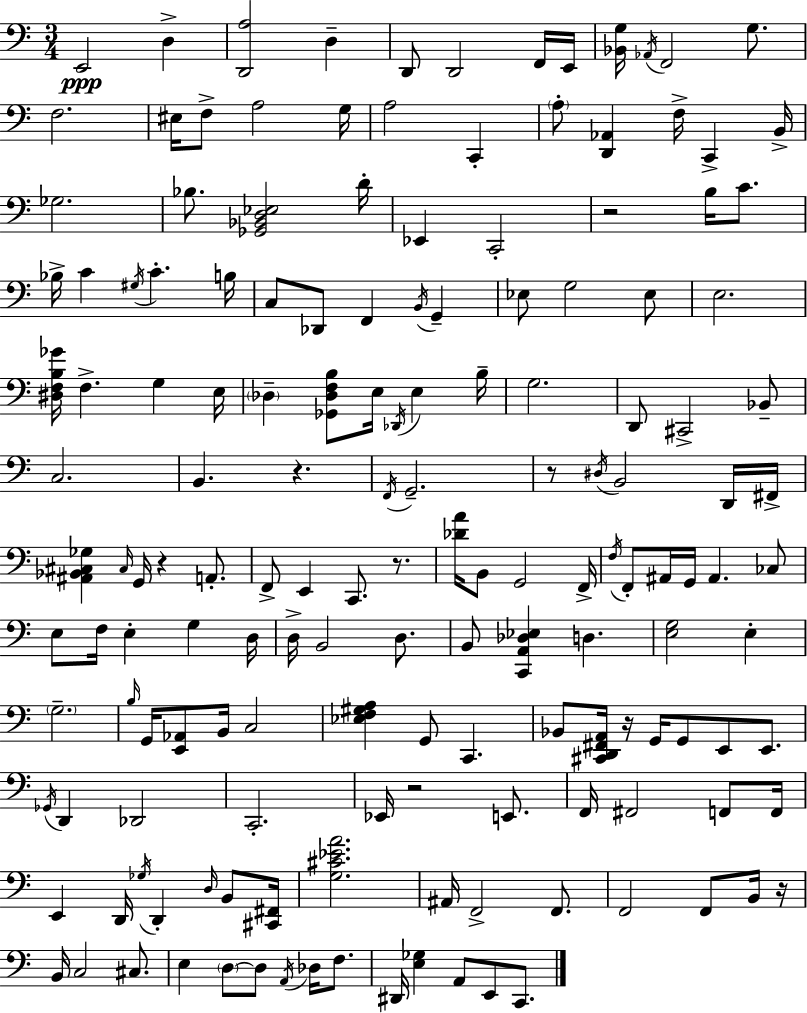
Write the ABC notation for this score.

X:1
T:
M:3/4
L:1/8
K:Am clef=bass
!ppp!E,,4 !accent!D,2 | [D,,A,]4 !tenuto!D,2 | D,, D,,4 F,,/2 E,,/2 | [_B,,G,]/2 {/_A,,/2} F,,4 G,3/2 |
F,6 | ^E,/2 !accent!F, A,4 G,/2 | A,4 .C,,2 | .A, [D,,_A,,]2 !accent!F,/2 !accent!C,,2 !accent!B,,/2 |
_G,6 | _B,3/2 [_G,,_B,,D,_E,]4 .D/2 | _E,,2 .C,,4 | z4 B,/2 C3/2 |
!accent!_B,/2 C2 {/^G,/2} .C3 =B,/2 | C, _D,, F,,2 {/B,,/2} !tenuto!G,,2 | _E, G,4 _E, | E,6 |
[^D,F,B,_G]/2 !accent!F,3 =G,2 E,/2 | !tenuto!_D,2 [_G,,_D,F,B,] E,/2 {/_D,,/2} E,2 !tenuto!B,/2 | G,6 | D,, !accent!^C,,4 !tenuto!_B,, |
C,6 | B,,3 z3 | {/F,,/2} !tenuto!G,,6 | z {/^D,/2} B,,4 =D,,/2 !accent!^F,,/2 |
[^A,,_B,,^C,_G,]2 {^C,/2} =G,,/2 z2 .=A,,3/2 | !accent!F,, E,,2 C,,3/2 z3/2 | [_DA]/2 B,, G,,4 !accent!F,,/2 | {/F,/2} .F,, ^A,,/2 G,,/2 ^A,,3 _C, |
E, F,/2 .E,2 G,2 D,/2 | !accent!D,/2 B,,4 D,3/2 | B,, [C,,A,,_D,_E,]2 =D,3 | [E,G,]4 .E,2 |
!tenuto!G,6 | {B,/2} G,,/2 [E,,_A,,] B,,/2 C,4 | [_E,F,^G,A,]2 =G,, C,,3 | _B,, [^C,,D,,^F,,A,,]/2 z/2 G,,/2 G,, E,, E,,3/2 |
{/_G,,/2} D,,2 _D,,4 | .C,,6 | _E,,/2 z4 =E,,3/2 | F,,/2 ^F,,4 =F,, =F,,/2 |
E,,2 D,,/2 {/_G,/2} .D,,2 {D,/2} B,, [^C,,^F,,]/2 | [G,^C_EA]6 | ^A,,/2 !accent!F,,4 F,,3/2 | F,,4 F,, B,,/2 z/2 |
B,,/2 C,4 ^C,3/2 | E,2 D,- D, {/A,,/2} _D,/2 F,3/2 | ^D,,/2 [E,_G,]2 A,, E,, C,,3/2 |]